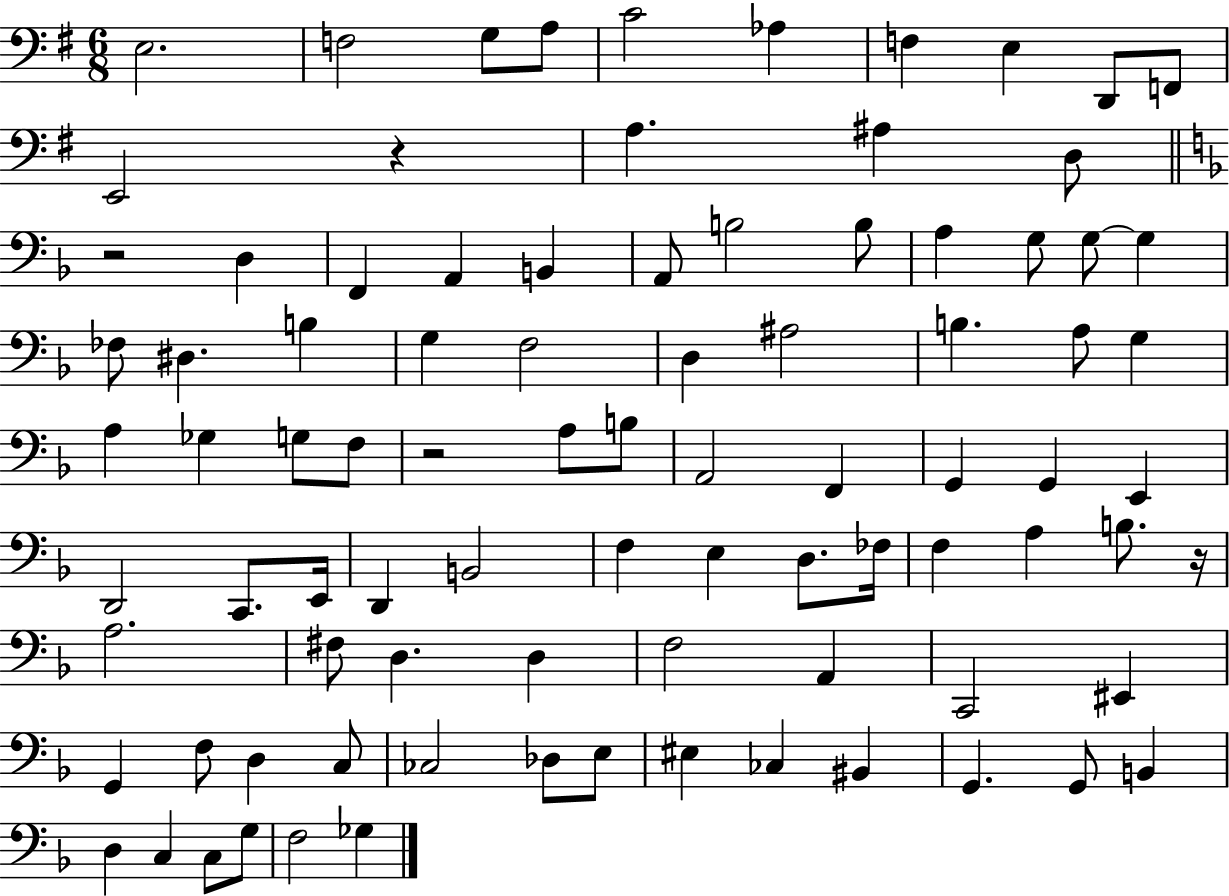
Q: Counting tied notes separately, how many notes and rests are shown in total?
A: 89